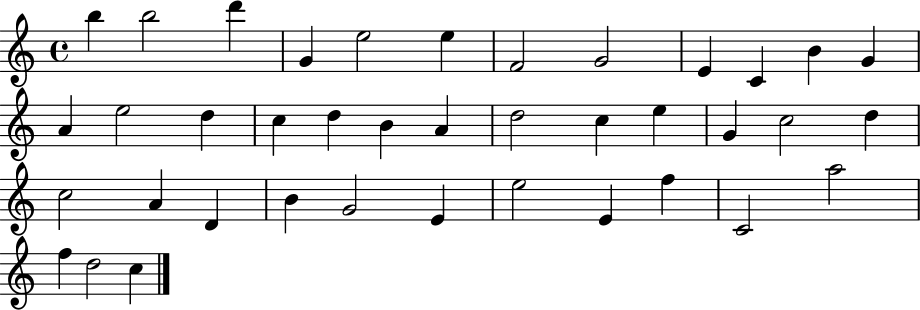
X:1
T:
M:C
L:1/8
K:C
b2 b4 d'2 | G2 e4 e2 | F4 G4 | E2 C2 B2 G2 |
A2 e4 d2 | c2 d2 B2 A2 | d4 c2 e2 | G2 c4 d2 |
c4 A2 D2 | B2 G4 E2 | e4 E2 f2 | C4 a4 |
f2 d4 c2 |]